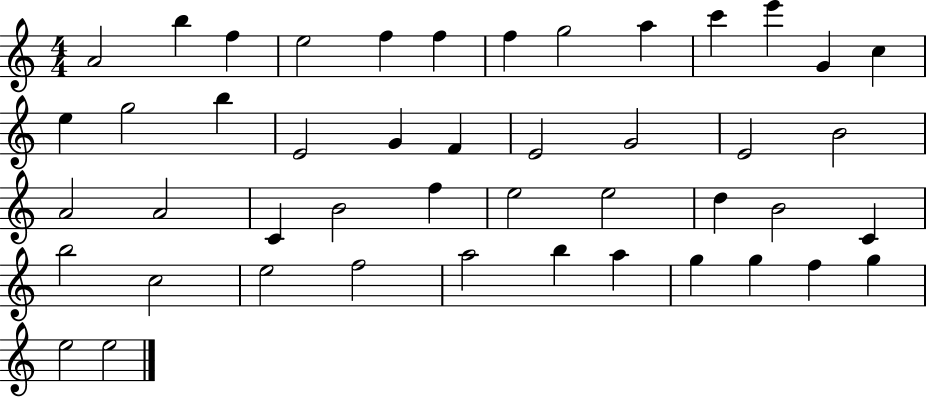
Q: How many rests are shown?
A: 0